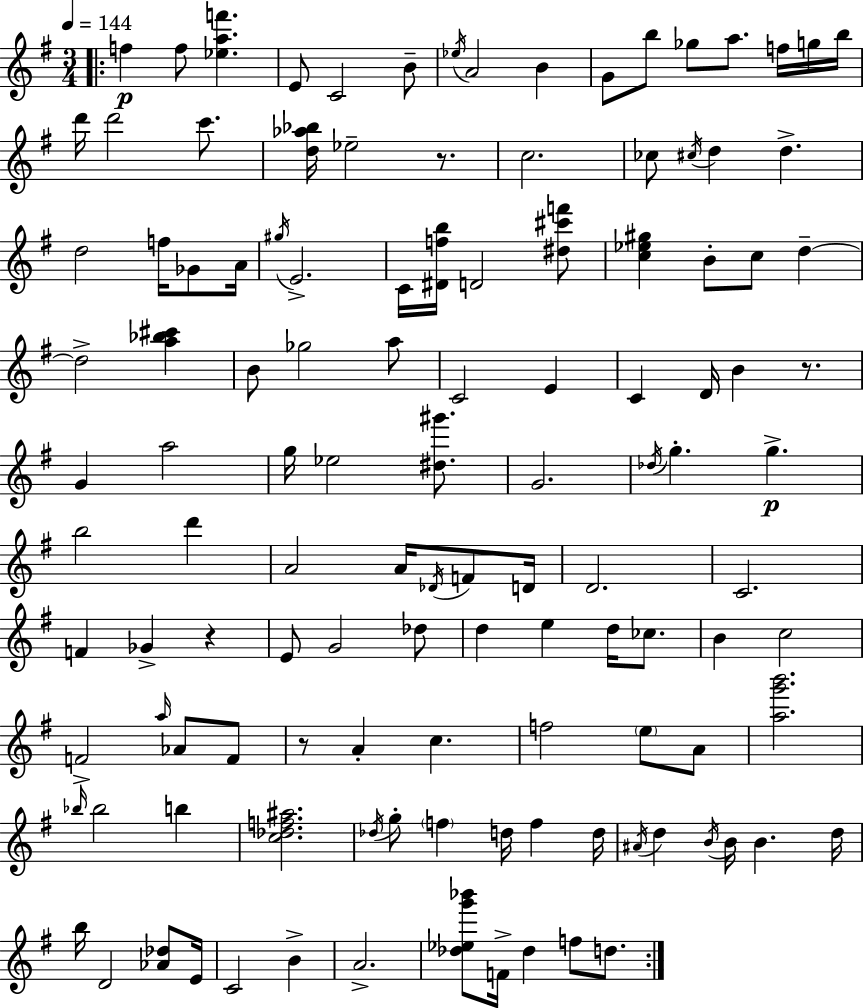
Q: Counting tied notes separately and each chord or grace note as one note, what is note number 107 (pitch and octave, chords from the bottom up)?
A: D4